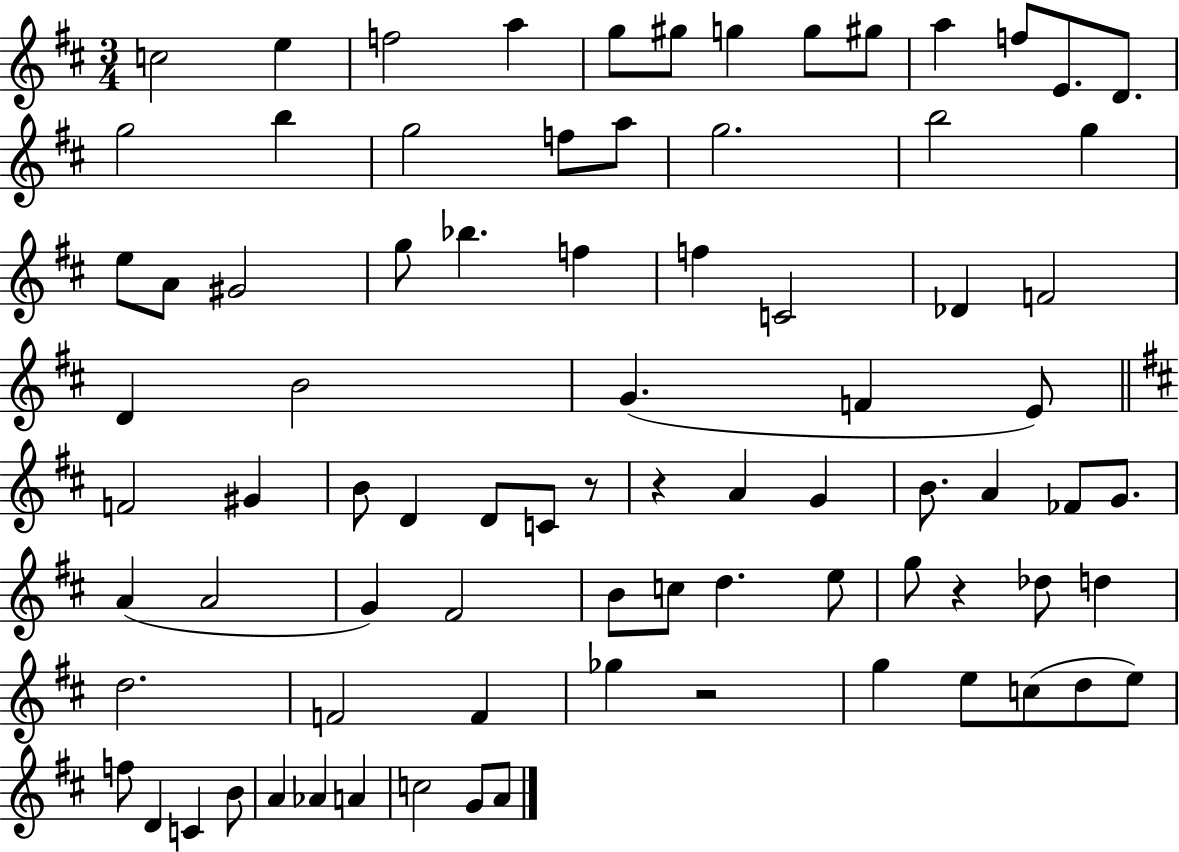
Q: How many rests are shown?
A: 4